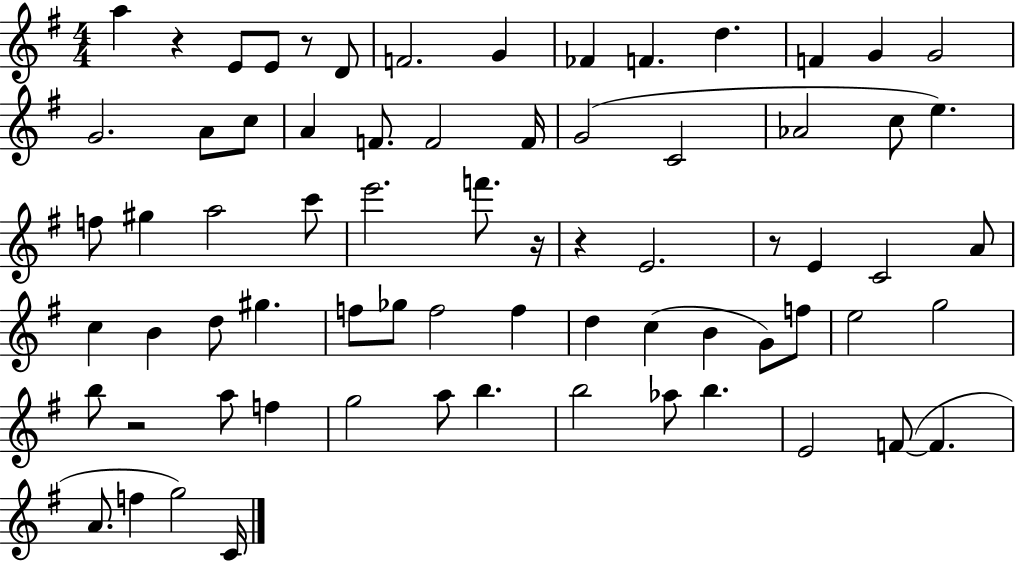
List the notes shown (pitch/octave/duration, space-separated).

A5/q R/q E4/e E4/e R/e D4/e F4/h. G4/q Fb4/q F4/q. D5/q. F4/q G4/q G4/h G4/h. A4/e C5/e A4/q F4/e. F4/h F4/s G4/h C4/h Ab4/h C5/e E5/q. F5/e G#5/q A5/h C6/e E6/h. F6/e. R/s R/q E4/h. R/e E4/q C4/h A4/e C5/q B4/q D5/e G#5/q. F5/e Gb5/e F5/h F5/q D5/q C5/q B4/q G4/e F5/e E5/h G5/h B5/e R/h A5/e F5/q G5/h A5/e B5/q. B5/h Ab5/e B5/q. E4/h F4/e F4/q. A4/e. F5/q G5/h C4/s